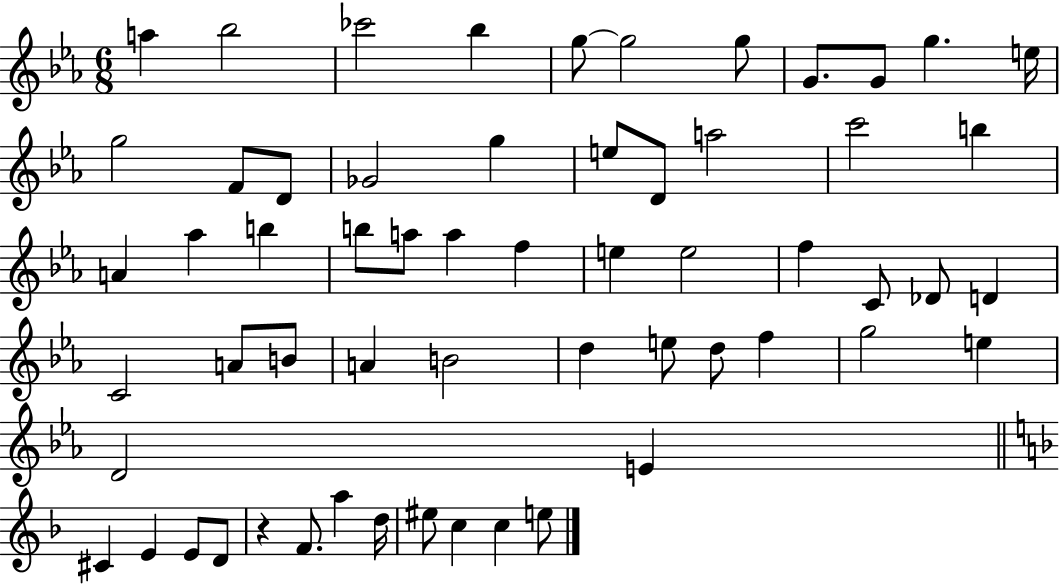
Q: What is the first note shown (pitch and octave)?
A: A5